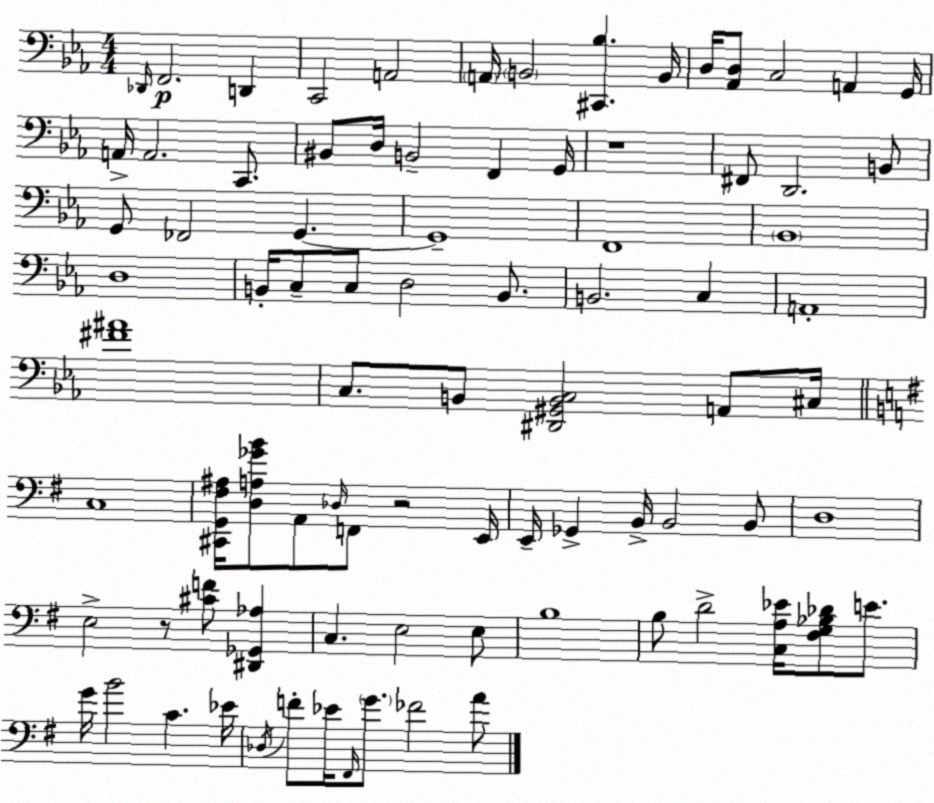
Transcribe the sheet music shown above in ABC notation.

X:1
T:
M:4/4
L:1/8
K:Cm clef=bass
{_D,,/2} !p!F,,6 =D,,2 | C,,4 =A,,4 | =A,,/2 =B,,4 [^C,,_B,]3 =B,,/2 | D,/2 [A,,D,] C,4 =A,,2 G,,/2 |
!accent!=A,,/2 =A,,6 C,,3/2 | ^B,, D,/2 !tenuto!=B,,4 F,,2 G,,/2 | z8 | ^F,, D,,6 =B,, |
G,, _F,,4 G,,3- | !tenuto!G,,8 | F,,8 | B,,8 |
D,8 | .=B,,/2 !tenuto!C, C, D,4 =B,,3/2 | =B,,6 C,2 | .=A,,8 |
[^F^A]8 | C,3/2 =B,, [^D,,^G,,=B,,C,]4 =A,, ^C,/2 ||
K:G clef=bass
C,8 | [^C,,G,,F,^A,]/2 [D,=A,_GB] =A,, {_D,/2} =F,, z4 E,,/2 | !tenuto!E,,/2 !accent!_G,,2 !accent!B,,/2 B,,4 B,, | D,8 |
!accent!E,4 z [^C=F] [^D,,_G,,_A,]2 | C,3 E,4 E, | B,8 | B, !accent!D4 [C,A,_E]/2 [F,G,_B,_D] =E3/2 |
G/2 B4 C3 _E/2 | {/_D,/2} .=F _E/2 {^F,,/2} G3/2 _F4 A |]